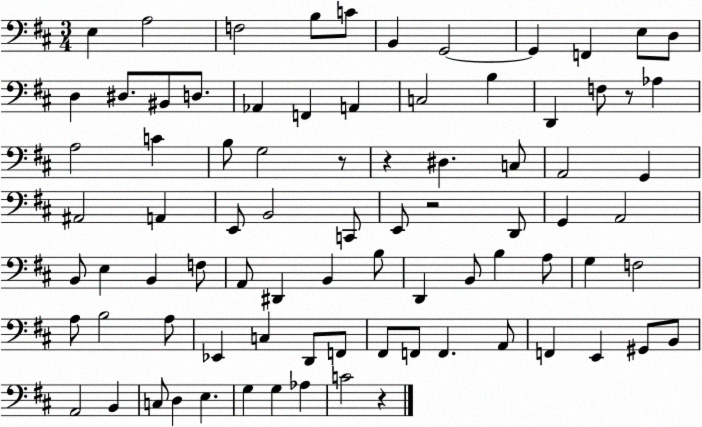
X:1
T:
M:3/4
L:1/8
K:D clef=bass
E,2 A,4 | =F,4 B, =C | B,,2 G,,4- | G,,2 =F,,2 E, D, |
D,2 ^D,3/2 ^B,, =D,3/2 | _A,,2 =F,,2 =A,,2 | =C,4 B,2 | D,,2 =F, z _A,2 |
A,4 =C2 | B, G,4 z | z2 ^D,3 =C, | A,,4 G,,2 |
^A,,4 =A,,2 | E,, B,,4 =C,, | E,, z4 D,, | G,,2 A,,4 |
B,, E,2 B,,2 =F, | A,, ^D,,2 B,,2 B, | D,,2 B,, B,2 A, | G,2 =F,4 |
A, B,4 A, | _E,,2 =C,2 D,, =F,, | F,, =F,, =F,,3 A,, | =F,,2 E,,2 ^G,, B,, |
A,,4 B,,2 | =C, D,2 E,3 | G,2 G,2 _A,2 | =C4 z2 |]